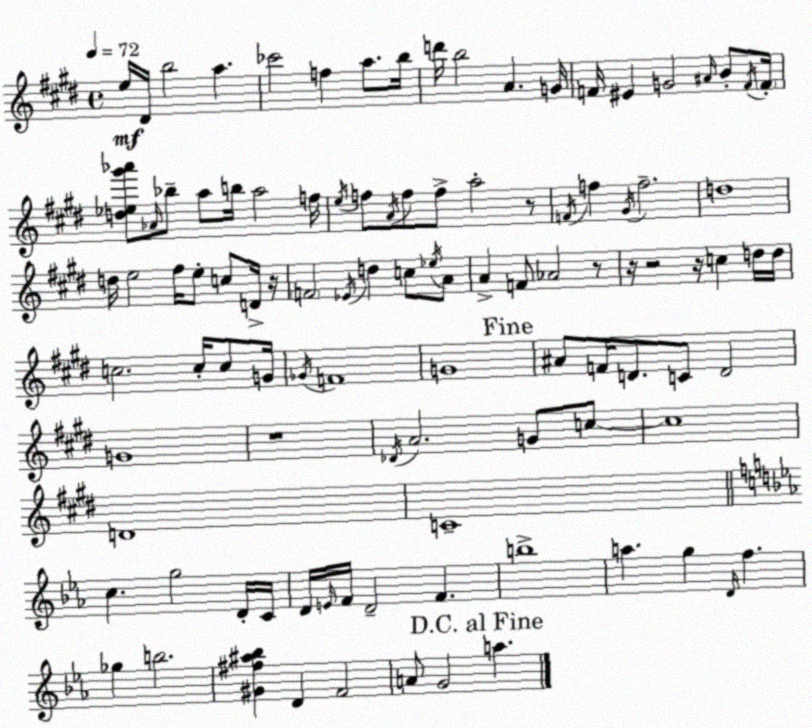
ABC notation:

X:1
T:
M:C
L:1/8
Q:1/4=72
K:E
!mf!e/2 D/2 b4 a3 | _c'4 =f2 a3/2 b/2 | =d'/2 b4 A3 =G/2 | =F/2 ^E2 =G4 {^A/2} .B {/=F/2} .=F/2 |
[=d_eg'_a'] {_A/2} !tenuto!_b =a =b/2 =a4 =f/2 | {/e/2} =f {/A/2} =f !accent!=f .a4 z | {/=F/2} =f2 {/G/2} !tenuto!=f6 | =d8 |
=d/2 e4 f/2 .e =c !accent!=D/2 z/2 | =F4 {/_E/2} =d2 =c {/_e/2} A | !accent!A2 =F _A4 z | z/2 z4 z/2 =c2 =d/2 =d/2 |
=c6 .=c/2 =c =G/2 | {/_G/2} =F8 | =G8 "^Fine"| ^A =F/2 =D3/2 =C =D4 |
=G8 | z8 | {/_D/2} A6 =G =c- | =c8 |
=D8 | !tenuto!=C8 ||
K:Eb
c3 g4 .D/2 C/2 | D/2 {=E/2} F/2 !tenuto!D4 F3 | !accent!=b8 | =a3 g2 {D/2} f3 |
_g2 =b6 | [^G^f^ab]2 D2 =F4 | =A G4 =a3 "^D.C. al Fine"|]